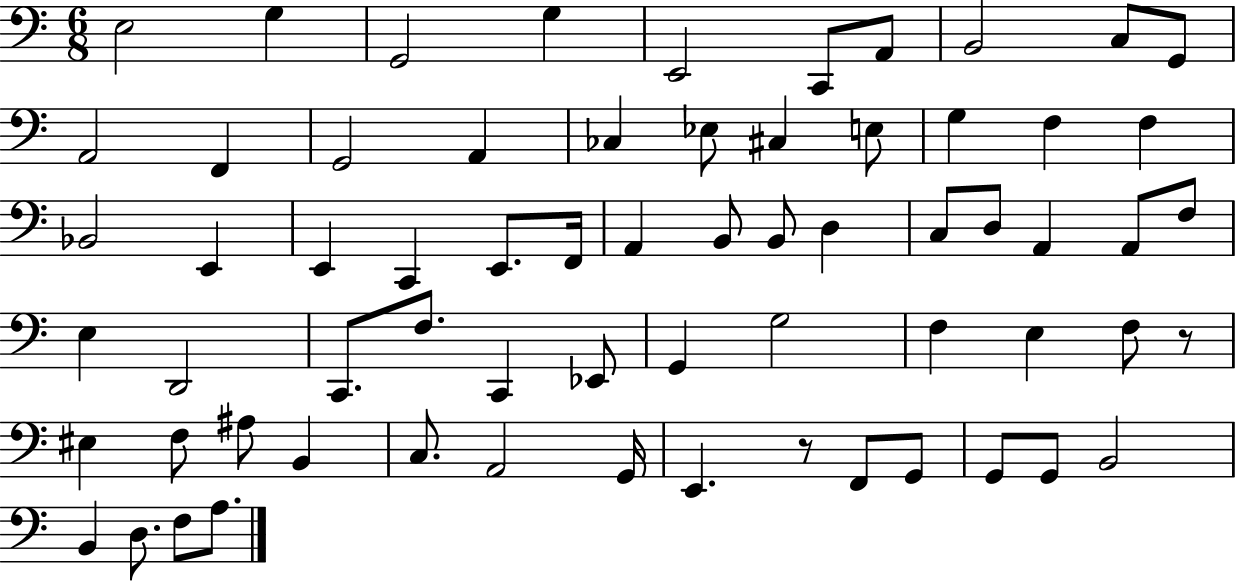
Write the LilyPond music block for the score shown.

{
  \clef bass
  \numericTimeSignature
  \time 6/8
  \key c \major
  e2 g4 | g,2 g4 | e,2 c,8 a,8 | b,2 c8 g,8 | \break a,2 f,4 | g,2 a,4 | ces4 ees8 cis4 e8 | g4 f4 f4 | \break bes,2 e,4 | e,4 c,4 e,8. f,16 | a,4 b,8 b,8 d4 | c8 d8 a,4 a,8 f8 | \break e4 d,2 | c,8. f8. c,4 ees,8 | g,4 g2 | f4 e4 f8 r8 | \break eis4 f8 ais8 b,4 | c8. a,2 g,16 | e,4. r8 f,8 g,8 | g,8 g,8 b,2 | \break b,4 d8. f8 a8. | \bar "|."
}